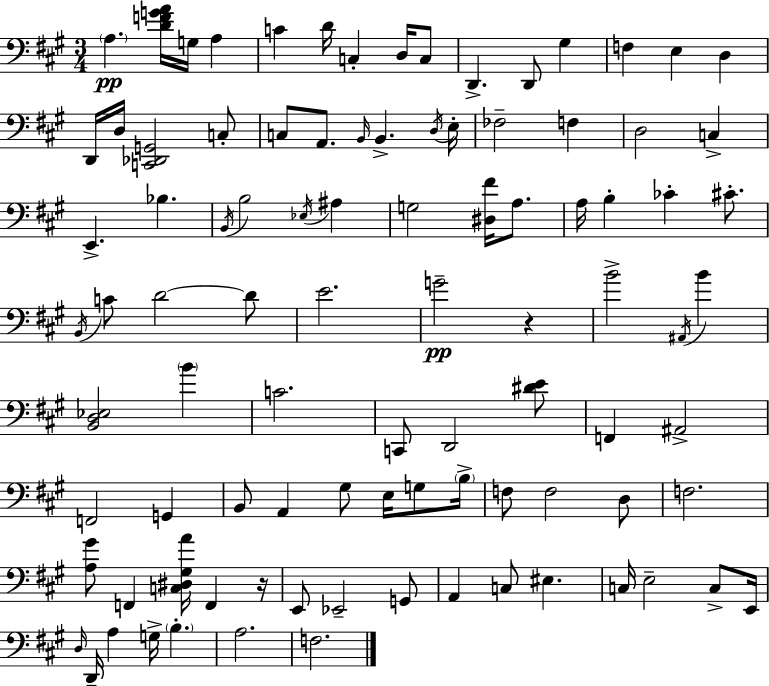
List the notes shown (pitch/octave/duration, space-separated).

A3/q. [D4,F4,G4,A4]/s G3/s A3/q C4/q D4/s C3/q D3/s C3/e D2/q. D2/e G#3/q F3/q E3/q D3/q D2/s D3/s [C2,Db2,G2]/h C3/e C3/e A2/e. {B2/s} B2/q. {D3/s} E3/s Fb3/h F3/q D3/h C3/q E2/q. Bb3/q. {B2/s} B3/h {Eb3/s} A#3/q G3/h [D#3,F#4]/s A3/e. A3/s B3/q Cb4/q C#4/e. {B2/s} C4/e D4/h D4/e E4/h. G4/h R/q B4/h {A#2/s} B4/q [B2,D3,Eb3]/h B4/q C4/h. C2/e D2/h [D#4,E4]/e F2/q A#2/h F2/h G2/q B2/e A2/q G#3/e E3/s G3/e B3/s F3/e F3/h D3/e F3/h. [A3,G#4]/e F2/q [C3,D#3,G#3,A4]/s F2/q R/s E2/e Eb2/h G2/e A2/q C3/e E#3/q. C3/s E3/h C3/e E2/s {D3/s} D2/s A3/q G3/s B3/q. A3/h. F3/h.